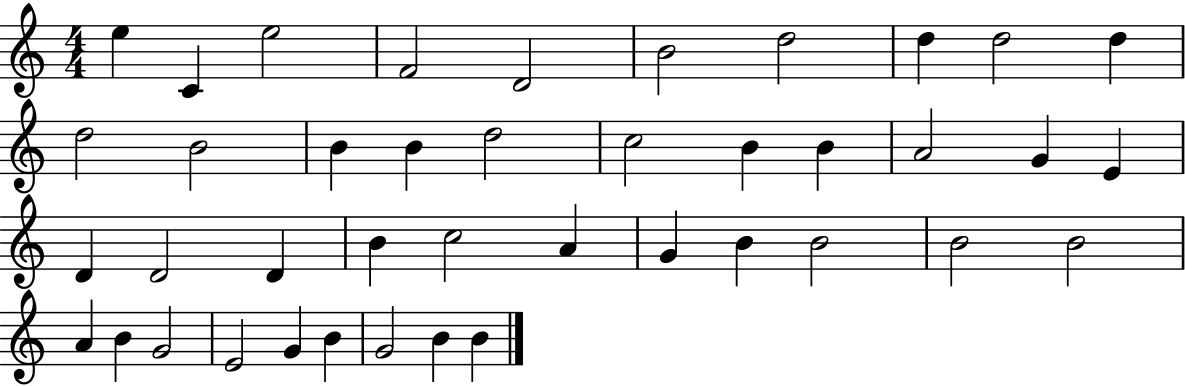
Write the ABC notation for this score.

X:1
T:
M:4/4
L:1/8
K:C
e2 C2 e4 | F4 D4 | B4 d4 | d2 d4 d2 |
d4 B4 | B2 B2 d4 | c4 B2 B2 | A4 G2 E2 |
D2 D4 D2 | B2 c4 A2 | G2 B2 B4 | B4 B4 |
A2 B2 G4 | E4 G2 B2 | G4 B2 B2 |]